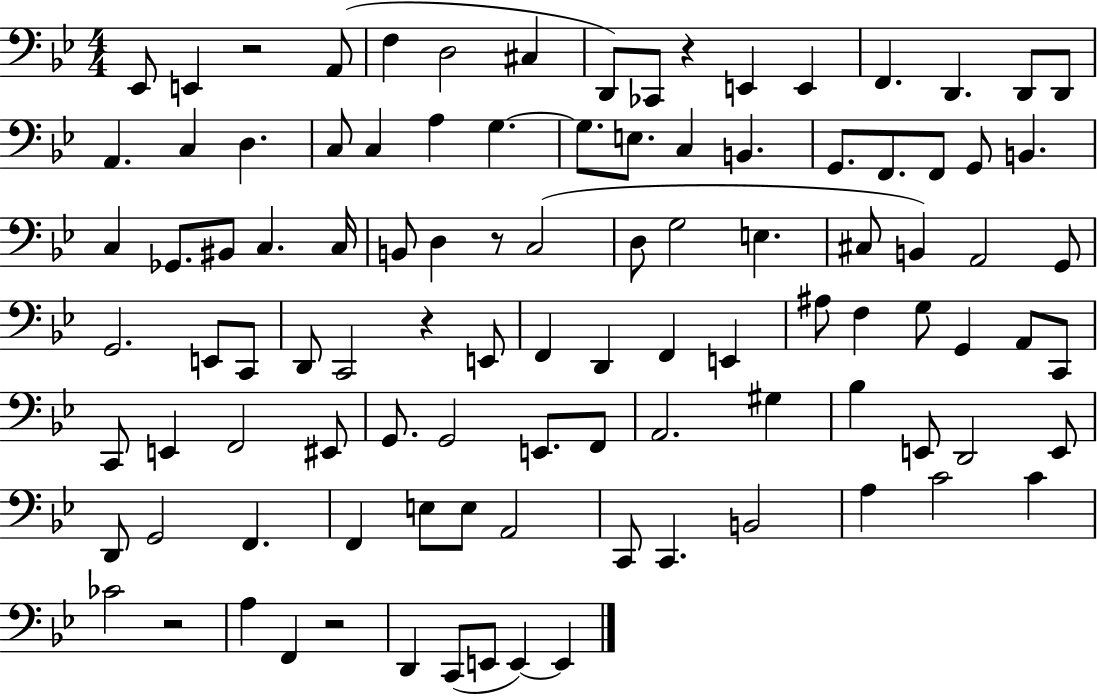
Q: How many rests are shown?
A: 6